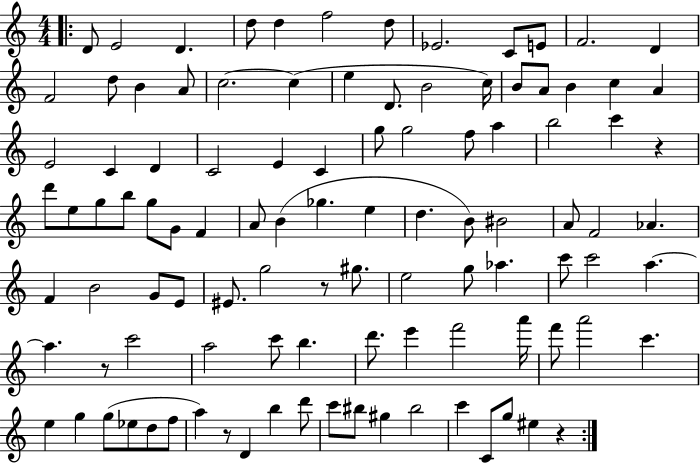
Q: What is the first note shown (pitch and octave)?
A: D4